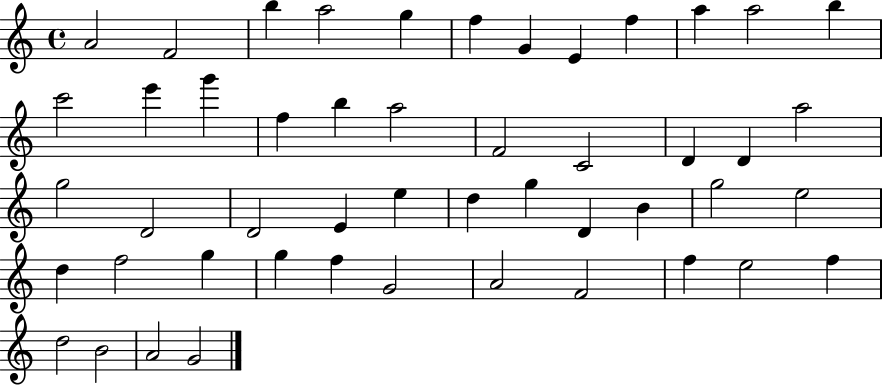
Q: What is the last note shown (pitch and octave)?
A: G4